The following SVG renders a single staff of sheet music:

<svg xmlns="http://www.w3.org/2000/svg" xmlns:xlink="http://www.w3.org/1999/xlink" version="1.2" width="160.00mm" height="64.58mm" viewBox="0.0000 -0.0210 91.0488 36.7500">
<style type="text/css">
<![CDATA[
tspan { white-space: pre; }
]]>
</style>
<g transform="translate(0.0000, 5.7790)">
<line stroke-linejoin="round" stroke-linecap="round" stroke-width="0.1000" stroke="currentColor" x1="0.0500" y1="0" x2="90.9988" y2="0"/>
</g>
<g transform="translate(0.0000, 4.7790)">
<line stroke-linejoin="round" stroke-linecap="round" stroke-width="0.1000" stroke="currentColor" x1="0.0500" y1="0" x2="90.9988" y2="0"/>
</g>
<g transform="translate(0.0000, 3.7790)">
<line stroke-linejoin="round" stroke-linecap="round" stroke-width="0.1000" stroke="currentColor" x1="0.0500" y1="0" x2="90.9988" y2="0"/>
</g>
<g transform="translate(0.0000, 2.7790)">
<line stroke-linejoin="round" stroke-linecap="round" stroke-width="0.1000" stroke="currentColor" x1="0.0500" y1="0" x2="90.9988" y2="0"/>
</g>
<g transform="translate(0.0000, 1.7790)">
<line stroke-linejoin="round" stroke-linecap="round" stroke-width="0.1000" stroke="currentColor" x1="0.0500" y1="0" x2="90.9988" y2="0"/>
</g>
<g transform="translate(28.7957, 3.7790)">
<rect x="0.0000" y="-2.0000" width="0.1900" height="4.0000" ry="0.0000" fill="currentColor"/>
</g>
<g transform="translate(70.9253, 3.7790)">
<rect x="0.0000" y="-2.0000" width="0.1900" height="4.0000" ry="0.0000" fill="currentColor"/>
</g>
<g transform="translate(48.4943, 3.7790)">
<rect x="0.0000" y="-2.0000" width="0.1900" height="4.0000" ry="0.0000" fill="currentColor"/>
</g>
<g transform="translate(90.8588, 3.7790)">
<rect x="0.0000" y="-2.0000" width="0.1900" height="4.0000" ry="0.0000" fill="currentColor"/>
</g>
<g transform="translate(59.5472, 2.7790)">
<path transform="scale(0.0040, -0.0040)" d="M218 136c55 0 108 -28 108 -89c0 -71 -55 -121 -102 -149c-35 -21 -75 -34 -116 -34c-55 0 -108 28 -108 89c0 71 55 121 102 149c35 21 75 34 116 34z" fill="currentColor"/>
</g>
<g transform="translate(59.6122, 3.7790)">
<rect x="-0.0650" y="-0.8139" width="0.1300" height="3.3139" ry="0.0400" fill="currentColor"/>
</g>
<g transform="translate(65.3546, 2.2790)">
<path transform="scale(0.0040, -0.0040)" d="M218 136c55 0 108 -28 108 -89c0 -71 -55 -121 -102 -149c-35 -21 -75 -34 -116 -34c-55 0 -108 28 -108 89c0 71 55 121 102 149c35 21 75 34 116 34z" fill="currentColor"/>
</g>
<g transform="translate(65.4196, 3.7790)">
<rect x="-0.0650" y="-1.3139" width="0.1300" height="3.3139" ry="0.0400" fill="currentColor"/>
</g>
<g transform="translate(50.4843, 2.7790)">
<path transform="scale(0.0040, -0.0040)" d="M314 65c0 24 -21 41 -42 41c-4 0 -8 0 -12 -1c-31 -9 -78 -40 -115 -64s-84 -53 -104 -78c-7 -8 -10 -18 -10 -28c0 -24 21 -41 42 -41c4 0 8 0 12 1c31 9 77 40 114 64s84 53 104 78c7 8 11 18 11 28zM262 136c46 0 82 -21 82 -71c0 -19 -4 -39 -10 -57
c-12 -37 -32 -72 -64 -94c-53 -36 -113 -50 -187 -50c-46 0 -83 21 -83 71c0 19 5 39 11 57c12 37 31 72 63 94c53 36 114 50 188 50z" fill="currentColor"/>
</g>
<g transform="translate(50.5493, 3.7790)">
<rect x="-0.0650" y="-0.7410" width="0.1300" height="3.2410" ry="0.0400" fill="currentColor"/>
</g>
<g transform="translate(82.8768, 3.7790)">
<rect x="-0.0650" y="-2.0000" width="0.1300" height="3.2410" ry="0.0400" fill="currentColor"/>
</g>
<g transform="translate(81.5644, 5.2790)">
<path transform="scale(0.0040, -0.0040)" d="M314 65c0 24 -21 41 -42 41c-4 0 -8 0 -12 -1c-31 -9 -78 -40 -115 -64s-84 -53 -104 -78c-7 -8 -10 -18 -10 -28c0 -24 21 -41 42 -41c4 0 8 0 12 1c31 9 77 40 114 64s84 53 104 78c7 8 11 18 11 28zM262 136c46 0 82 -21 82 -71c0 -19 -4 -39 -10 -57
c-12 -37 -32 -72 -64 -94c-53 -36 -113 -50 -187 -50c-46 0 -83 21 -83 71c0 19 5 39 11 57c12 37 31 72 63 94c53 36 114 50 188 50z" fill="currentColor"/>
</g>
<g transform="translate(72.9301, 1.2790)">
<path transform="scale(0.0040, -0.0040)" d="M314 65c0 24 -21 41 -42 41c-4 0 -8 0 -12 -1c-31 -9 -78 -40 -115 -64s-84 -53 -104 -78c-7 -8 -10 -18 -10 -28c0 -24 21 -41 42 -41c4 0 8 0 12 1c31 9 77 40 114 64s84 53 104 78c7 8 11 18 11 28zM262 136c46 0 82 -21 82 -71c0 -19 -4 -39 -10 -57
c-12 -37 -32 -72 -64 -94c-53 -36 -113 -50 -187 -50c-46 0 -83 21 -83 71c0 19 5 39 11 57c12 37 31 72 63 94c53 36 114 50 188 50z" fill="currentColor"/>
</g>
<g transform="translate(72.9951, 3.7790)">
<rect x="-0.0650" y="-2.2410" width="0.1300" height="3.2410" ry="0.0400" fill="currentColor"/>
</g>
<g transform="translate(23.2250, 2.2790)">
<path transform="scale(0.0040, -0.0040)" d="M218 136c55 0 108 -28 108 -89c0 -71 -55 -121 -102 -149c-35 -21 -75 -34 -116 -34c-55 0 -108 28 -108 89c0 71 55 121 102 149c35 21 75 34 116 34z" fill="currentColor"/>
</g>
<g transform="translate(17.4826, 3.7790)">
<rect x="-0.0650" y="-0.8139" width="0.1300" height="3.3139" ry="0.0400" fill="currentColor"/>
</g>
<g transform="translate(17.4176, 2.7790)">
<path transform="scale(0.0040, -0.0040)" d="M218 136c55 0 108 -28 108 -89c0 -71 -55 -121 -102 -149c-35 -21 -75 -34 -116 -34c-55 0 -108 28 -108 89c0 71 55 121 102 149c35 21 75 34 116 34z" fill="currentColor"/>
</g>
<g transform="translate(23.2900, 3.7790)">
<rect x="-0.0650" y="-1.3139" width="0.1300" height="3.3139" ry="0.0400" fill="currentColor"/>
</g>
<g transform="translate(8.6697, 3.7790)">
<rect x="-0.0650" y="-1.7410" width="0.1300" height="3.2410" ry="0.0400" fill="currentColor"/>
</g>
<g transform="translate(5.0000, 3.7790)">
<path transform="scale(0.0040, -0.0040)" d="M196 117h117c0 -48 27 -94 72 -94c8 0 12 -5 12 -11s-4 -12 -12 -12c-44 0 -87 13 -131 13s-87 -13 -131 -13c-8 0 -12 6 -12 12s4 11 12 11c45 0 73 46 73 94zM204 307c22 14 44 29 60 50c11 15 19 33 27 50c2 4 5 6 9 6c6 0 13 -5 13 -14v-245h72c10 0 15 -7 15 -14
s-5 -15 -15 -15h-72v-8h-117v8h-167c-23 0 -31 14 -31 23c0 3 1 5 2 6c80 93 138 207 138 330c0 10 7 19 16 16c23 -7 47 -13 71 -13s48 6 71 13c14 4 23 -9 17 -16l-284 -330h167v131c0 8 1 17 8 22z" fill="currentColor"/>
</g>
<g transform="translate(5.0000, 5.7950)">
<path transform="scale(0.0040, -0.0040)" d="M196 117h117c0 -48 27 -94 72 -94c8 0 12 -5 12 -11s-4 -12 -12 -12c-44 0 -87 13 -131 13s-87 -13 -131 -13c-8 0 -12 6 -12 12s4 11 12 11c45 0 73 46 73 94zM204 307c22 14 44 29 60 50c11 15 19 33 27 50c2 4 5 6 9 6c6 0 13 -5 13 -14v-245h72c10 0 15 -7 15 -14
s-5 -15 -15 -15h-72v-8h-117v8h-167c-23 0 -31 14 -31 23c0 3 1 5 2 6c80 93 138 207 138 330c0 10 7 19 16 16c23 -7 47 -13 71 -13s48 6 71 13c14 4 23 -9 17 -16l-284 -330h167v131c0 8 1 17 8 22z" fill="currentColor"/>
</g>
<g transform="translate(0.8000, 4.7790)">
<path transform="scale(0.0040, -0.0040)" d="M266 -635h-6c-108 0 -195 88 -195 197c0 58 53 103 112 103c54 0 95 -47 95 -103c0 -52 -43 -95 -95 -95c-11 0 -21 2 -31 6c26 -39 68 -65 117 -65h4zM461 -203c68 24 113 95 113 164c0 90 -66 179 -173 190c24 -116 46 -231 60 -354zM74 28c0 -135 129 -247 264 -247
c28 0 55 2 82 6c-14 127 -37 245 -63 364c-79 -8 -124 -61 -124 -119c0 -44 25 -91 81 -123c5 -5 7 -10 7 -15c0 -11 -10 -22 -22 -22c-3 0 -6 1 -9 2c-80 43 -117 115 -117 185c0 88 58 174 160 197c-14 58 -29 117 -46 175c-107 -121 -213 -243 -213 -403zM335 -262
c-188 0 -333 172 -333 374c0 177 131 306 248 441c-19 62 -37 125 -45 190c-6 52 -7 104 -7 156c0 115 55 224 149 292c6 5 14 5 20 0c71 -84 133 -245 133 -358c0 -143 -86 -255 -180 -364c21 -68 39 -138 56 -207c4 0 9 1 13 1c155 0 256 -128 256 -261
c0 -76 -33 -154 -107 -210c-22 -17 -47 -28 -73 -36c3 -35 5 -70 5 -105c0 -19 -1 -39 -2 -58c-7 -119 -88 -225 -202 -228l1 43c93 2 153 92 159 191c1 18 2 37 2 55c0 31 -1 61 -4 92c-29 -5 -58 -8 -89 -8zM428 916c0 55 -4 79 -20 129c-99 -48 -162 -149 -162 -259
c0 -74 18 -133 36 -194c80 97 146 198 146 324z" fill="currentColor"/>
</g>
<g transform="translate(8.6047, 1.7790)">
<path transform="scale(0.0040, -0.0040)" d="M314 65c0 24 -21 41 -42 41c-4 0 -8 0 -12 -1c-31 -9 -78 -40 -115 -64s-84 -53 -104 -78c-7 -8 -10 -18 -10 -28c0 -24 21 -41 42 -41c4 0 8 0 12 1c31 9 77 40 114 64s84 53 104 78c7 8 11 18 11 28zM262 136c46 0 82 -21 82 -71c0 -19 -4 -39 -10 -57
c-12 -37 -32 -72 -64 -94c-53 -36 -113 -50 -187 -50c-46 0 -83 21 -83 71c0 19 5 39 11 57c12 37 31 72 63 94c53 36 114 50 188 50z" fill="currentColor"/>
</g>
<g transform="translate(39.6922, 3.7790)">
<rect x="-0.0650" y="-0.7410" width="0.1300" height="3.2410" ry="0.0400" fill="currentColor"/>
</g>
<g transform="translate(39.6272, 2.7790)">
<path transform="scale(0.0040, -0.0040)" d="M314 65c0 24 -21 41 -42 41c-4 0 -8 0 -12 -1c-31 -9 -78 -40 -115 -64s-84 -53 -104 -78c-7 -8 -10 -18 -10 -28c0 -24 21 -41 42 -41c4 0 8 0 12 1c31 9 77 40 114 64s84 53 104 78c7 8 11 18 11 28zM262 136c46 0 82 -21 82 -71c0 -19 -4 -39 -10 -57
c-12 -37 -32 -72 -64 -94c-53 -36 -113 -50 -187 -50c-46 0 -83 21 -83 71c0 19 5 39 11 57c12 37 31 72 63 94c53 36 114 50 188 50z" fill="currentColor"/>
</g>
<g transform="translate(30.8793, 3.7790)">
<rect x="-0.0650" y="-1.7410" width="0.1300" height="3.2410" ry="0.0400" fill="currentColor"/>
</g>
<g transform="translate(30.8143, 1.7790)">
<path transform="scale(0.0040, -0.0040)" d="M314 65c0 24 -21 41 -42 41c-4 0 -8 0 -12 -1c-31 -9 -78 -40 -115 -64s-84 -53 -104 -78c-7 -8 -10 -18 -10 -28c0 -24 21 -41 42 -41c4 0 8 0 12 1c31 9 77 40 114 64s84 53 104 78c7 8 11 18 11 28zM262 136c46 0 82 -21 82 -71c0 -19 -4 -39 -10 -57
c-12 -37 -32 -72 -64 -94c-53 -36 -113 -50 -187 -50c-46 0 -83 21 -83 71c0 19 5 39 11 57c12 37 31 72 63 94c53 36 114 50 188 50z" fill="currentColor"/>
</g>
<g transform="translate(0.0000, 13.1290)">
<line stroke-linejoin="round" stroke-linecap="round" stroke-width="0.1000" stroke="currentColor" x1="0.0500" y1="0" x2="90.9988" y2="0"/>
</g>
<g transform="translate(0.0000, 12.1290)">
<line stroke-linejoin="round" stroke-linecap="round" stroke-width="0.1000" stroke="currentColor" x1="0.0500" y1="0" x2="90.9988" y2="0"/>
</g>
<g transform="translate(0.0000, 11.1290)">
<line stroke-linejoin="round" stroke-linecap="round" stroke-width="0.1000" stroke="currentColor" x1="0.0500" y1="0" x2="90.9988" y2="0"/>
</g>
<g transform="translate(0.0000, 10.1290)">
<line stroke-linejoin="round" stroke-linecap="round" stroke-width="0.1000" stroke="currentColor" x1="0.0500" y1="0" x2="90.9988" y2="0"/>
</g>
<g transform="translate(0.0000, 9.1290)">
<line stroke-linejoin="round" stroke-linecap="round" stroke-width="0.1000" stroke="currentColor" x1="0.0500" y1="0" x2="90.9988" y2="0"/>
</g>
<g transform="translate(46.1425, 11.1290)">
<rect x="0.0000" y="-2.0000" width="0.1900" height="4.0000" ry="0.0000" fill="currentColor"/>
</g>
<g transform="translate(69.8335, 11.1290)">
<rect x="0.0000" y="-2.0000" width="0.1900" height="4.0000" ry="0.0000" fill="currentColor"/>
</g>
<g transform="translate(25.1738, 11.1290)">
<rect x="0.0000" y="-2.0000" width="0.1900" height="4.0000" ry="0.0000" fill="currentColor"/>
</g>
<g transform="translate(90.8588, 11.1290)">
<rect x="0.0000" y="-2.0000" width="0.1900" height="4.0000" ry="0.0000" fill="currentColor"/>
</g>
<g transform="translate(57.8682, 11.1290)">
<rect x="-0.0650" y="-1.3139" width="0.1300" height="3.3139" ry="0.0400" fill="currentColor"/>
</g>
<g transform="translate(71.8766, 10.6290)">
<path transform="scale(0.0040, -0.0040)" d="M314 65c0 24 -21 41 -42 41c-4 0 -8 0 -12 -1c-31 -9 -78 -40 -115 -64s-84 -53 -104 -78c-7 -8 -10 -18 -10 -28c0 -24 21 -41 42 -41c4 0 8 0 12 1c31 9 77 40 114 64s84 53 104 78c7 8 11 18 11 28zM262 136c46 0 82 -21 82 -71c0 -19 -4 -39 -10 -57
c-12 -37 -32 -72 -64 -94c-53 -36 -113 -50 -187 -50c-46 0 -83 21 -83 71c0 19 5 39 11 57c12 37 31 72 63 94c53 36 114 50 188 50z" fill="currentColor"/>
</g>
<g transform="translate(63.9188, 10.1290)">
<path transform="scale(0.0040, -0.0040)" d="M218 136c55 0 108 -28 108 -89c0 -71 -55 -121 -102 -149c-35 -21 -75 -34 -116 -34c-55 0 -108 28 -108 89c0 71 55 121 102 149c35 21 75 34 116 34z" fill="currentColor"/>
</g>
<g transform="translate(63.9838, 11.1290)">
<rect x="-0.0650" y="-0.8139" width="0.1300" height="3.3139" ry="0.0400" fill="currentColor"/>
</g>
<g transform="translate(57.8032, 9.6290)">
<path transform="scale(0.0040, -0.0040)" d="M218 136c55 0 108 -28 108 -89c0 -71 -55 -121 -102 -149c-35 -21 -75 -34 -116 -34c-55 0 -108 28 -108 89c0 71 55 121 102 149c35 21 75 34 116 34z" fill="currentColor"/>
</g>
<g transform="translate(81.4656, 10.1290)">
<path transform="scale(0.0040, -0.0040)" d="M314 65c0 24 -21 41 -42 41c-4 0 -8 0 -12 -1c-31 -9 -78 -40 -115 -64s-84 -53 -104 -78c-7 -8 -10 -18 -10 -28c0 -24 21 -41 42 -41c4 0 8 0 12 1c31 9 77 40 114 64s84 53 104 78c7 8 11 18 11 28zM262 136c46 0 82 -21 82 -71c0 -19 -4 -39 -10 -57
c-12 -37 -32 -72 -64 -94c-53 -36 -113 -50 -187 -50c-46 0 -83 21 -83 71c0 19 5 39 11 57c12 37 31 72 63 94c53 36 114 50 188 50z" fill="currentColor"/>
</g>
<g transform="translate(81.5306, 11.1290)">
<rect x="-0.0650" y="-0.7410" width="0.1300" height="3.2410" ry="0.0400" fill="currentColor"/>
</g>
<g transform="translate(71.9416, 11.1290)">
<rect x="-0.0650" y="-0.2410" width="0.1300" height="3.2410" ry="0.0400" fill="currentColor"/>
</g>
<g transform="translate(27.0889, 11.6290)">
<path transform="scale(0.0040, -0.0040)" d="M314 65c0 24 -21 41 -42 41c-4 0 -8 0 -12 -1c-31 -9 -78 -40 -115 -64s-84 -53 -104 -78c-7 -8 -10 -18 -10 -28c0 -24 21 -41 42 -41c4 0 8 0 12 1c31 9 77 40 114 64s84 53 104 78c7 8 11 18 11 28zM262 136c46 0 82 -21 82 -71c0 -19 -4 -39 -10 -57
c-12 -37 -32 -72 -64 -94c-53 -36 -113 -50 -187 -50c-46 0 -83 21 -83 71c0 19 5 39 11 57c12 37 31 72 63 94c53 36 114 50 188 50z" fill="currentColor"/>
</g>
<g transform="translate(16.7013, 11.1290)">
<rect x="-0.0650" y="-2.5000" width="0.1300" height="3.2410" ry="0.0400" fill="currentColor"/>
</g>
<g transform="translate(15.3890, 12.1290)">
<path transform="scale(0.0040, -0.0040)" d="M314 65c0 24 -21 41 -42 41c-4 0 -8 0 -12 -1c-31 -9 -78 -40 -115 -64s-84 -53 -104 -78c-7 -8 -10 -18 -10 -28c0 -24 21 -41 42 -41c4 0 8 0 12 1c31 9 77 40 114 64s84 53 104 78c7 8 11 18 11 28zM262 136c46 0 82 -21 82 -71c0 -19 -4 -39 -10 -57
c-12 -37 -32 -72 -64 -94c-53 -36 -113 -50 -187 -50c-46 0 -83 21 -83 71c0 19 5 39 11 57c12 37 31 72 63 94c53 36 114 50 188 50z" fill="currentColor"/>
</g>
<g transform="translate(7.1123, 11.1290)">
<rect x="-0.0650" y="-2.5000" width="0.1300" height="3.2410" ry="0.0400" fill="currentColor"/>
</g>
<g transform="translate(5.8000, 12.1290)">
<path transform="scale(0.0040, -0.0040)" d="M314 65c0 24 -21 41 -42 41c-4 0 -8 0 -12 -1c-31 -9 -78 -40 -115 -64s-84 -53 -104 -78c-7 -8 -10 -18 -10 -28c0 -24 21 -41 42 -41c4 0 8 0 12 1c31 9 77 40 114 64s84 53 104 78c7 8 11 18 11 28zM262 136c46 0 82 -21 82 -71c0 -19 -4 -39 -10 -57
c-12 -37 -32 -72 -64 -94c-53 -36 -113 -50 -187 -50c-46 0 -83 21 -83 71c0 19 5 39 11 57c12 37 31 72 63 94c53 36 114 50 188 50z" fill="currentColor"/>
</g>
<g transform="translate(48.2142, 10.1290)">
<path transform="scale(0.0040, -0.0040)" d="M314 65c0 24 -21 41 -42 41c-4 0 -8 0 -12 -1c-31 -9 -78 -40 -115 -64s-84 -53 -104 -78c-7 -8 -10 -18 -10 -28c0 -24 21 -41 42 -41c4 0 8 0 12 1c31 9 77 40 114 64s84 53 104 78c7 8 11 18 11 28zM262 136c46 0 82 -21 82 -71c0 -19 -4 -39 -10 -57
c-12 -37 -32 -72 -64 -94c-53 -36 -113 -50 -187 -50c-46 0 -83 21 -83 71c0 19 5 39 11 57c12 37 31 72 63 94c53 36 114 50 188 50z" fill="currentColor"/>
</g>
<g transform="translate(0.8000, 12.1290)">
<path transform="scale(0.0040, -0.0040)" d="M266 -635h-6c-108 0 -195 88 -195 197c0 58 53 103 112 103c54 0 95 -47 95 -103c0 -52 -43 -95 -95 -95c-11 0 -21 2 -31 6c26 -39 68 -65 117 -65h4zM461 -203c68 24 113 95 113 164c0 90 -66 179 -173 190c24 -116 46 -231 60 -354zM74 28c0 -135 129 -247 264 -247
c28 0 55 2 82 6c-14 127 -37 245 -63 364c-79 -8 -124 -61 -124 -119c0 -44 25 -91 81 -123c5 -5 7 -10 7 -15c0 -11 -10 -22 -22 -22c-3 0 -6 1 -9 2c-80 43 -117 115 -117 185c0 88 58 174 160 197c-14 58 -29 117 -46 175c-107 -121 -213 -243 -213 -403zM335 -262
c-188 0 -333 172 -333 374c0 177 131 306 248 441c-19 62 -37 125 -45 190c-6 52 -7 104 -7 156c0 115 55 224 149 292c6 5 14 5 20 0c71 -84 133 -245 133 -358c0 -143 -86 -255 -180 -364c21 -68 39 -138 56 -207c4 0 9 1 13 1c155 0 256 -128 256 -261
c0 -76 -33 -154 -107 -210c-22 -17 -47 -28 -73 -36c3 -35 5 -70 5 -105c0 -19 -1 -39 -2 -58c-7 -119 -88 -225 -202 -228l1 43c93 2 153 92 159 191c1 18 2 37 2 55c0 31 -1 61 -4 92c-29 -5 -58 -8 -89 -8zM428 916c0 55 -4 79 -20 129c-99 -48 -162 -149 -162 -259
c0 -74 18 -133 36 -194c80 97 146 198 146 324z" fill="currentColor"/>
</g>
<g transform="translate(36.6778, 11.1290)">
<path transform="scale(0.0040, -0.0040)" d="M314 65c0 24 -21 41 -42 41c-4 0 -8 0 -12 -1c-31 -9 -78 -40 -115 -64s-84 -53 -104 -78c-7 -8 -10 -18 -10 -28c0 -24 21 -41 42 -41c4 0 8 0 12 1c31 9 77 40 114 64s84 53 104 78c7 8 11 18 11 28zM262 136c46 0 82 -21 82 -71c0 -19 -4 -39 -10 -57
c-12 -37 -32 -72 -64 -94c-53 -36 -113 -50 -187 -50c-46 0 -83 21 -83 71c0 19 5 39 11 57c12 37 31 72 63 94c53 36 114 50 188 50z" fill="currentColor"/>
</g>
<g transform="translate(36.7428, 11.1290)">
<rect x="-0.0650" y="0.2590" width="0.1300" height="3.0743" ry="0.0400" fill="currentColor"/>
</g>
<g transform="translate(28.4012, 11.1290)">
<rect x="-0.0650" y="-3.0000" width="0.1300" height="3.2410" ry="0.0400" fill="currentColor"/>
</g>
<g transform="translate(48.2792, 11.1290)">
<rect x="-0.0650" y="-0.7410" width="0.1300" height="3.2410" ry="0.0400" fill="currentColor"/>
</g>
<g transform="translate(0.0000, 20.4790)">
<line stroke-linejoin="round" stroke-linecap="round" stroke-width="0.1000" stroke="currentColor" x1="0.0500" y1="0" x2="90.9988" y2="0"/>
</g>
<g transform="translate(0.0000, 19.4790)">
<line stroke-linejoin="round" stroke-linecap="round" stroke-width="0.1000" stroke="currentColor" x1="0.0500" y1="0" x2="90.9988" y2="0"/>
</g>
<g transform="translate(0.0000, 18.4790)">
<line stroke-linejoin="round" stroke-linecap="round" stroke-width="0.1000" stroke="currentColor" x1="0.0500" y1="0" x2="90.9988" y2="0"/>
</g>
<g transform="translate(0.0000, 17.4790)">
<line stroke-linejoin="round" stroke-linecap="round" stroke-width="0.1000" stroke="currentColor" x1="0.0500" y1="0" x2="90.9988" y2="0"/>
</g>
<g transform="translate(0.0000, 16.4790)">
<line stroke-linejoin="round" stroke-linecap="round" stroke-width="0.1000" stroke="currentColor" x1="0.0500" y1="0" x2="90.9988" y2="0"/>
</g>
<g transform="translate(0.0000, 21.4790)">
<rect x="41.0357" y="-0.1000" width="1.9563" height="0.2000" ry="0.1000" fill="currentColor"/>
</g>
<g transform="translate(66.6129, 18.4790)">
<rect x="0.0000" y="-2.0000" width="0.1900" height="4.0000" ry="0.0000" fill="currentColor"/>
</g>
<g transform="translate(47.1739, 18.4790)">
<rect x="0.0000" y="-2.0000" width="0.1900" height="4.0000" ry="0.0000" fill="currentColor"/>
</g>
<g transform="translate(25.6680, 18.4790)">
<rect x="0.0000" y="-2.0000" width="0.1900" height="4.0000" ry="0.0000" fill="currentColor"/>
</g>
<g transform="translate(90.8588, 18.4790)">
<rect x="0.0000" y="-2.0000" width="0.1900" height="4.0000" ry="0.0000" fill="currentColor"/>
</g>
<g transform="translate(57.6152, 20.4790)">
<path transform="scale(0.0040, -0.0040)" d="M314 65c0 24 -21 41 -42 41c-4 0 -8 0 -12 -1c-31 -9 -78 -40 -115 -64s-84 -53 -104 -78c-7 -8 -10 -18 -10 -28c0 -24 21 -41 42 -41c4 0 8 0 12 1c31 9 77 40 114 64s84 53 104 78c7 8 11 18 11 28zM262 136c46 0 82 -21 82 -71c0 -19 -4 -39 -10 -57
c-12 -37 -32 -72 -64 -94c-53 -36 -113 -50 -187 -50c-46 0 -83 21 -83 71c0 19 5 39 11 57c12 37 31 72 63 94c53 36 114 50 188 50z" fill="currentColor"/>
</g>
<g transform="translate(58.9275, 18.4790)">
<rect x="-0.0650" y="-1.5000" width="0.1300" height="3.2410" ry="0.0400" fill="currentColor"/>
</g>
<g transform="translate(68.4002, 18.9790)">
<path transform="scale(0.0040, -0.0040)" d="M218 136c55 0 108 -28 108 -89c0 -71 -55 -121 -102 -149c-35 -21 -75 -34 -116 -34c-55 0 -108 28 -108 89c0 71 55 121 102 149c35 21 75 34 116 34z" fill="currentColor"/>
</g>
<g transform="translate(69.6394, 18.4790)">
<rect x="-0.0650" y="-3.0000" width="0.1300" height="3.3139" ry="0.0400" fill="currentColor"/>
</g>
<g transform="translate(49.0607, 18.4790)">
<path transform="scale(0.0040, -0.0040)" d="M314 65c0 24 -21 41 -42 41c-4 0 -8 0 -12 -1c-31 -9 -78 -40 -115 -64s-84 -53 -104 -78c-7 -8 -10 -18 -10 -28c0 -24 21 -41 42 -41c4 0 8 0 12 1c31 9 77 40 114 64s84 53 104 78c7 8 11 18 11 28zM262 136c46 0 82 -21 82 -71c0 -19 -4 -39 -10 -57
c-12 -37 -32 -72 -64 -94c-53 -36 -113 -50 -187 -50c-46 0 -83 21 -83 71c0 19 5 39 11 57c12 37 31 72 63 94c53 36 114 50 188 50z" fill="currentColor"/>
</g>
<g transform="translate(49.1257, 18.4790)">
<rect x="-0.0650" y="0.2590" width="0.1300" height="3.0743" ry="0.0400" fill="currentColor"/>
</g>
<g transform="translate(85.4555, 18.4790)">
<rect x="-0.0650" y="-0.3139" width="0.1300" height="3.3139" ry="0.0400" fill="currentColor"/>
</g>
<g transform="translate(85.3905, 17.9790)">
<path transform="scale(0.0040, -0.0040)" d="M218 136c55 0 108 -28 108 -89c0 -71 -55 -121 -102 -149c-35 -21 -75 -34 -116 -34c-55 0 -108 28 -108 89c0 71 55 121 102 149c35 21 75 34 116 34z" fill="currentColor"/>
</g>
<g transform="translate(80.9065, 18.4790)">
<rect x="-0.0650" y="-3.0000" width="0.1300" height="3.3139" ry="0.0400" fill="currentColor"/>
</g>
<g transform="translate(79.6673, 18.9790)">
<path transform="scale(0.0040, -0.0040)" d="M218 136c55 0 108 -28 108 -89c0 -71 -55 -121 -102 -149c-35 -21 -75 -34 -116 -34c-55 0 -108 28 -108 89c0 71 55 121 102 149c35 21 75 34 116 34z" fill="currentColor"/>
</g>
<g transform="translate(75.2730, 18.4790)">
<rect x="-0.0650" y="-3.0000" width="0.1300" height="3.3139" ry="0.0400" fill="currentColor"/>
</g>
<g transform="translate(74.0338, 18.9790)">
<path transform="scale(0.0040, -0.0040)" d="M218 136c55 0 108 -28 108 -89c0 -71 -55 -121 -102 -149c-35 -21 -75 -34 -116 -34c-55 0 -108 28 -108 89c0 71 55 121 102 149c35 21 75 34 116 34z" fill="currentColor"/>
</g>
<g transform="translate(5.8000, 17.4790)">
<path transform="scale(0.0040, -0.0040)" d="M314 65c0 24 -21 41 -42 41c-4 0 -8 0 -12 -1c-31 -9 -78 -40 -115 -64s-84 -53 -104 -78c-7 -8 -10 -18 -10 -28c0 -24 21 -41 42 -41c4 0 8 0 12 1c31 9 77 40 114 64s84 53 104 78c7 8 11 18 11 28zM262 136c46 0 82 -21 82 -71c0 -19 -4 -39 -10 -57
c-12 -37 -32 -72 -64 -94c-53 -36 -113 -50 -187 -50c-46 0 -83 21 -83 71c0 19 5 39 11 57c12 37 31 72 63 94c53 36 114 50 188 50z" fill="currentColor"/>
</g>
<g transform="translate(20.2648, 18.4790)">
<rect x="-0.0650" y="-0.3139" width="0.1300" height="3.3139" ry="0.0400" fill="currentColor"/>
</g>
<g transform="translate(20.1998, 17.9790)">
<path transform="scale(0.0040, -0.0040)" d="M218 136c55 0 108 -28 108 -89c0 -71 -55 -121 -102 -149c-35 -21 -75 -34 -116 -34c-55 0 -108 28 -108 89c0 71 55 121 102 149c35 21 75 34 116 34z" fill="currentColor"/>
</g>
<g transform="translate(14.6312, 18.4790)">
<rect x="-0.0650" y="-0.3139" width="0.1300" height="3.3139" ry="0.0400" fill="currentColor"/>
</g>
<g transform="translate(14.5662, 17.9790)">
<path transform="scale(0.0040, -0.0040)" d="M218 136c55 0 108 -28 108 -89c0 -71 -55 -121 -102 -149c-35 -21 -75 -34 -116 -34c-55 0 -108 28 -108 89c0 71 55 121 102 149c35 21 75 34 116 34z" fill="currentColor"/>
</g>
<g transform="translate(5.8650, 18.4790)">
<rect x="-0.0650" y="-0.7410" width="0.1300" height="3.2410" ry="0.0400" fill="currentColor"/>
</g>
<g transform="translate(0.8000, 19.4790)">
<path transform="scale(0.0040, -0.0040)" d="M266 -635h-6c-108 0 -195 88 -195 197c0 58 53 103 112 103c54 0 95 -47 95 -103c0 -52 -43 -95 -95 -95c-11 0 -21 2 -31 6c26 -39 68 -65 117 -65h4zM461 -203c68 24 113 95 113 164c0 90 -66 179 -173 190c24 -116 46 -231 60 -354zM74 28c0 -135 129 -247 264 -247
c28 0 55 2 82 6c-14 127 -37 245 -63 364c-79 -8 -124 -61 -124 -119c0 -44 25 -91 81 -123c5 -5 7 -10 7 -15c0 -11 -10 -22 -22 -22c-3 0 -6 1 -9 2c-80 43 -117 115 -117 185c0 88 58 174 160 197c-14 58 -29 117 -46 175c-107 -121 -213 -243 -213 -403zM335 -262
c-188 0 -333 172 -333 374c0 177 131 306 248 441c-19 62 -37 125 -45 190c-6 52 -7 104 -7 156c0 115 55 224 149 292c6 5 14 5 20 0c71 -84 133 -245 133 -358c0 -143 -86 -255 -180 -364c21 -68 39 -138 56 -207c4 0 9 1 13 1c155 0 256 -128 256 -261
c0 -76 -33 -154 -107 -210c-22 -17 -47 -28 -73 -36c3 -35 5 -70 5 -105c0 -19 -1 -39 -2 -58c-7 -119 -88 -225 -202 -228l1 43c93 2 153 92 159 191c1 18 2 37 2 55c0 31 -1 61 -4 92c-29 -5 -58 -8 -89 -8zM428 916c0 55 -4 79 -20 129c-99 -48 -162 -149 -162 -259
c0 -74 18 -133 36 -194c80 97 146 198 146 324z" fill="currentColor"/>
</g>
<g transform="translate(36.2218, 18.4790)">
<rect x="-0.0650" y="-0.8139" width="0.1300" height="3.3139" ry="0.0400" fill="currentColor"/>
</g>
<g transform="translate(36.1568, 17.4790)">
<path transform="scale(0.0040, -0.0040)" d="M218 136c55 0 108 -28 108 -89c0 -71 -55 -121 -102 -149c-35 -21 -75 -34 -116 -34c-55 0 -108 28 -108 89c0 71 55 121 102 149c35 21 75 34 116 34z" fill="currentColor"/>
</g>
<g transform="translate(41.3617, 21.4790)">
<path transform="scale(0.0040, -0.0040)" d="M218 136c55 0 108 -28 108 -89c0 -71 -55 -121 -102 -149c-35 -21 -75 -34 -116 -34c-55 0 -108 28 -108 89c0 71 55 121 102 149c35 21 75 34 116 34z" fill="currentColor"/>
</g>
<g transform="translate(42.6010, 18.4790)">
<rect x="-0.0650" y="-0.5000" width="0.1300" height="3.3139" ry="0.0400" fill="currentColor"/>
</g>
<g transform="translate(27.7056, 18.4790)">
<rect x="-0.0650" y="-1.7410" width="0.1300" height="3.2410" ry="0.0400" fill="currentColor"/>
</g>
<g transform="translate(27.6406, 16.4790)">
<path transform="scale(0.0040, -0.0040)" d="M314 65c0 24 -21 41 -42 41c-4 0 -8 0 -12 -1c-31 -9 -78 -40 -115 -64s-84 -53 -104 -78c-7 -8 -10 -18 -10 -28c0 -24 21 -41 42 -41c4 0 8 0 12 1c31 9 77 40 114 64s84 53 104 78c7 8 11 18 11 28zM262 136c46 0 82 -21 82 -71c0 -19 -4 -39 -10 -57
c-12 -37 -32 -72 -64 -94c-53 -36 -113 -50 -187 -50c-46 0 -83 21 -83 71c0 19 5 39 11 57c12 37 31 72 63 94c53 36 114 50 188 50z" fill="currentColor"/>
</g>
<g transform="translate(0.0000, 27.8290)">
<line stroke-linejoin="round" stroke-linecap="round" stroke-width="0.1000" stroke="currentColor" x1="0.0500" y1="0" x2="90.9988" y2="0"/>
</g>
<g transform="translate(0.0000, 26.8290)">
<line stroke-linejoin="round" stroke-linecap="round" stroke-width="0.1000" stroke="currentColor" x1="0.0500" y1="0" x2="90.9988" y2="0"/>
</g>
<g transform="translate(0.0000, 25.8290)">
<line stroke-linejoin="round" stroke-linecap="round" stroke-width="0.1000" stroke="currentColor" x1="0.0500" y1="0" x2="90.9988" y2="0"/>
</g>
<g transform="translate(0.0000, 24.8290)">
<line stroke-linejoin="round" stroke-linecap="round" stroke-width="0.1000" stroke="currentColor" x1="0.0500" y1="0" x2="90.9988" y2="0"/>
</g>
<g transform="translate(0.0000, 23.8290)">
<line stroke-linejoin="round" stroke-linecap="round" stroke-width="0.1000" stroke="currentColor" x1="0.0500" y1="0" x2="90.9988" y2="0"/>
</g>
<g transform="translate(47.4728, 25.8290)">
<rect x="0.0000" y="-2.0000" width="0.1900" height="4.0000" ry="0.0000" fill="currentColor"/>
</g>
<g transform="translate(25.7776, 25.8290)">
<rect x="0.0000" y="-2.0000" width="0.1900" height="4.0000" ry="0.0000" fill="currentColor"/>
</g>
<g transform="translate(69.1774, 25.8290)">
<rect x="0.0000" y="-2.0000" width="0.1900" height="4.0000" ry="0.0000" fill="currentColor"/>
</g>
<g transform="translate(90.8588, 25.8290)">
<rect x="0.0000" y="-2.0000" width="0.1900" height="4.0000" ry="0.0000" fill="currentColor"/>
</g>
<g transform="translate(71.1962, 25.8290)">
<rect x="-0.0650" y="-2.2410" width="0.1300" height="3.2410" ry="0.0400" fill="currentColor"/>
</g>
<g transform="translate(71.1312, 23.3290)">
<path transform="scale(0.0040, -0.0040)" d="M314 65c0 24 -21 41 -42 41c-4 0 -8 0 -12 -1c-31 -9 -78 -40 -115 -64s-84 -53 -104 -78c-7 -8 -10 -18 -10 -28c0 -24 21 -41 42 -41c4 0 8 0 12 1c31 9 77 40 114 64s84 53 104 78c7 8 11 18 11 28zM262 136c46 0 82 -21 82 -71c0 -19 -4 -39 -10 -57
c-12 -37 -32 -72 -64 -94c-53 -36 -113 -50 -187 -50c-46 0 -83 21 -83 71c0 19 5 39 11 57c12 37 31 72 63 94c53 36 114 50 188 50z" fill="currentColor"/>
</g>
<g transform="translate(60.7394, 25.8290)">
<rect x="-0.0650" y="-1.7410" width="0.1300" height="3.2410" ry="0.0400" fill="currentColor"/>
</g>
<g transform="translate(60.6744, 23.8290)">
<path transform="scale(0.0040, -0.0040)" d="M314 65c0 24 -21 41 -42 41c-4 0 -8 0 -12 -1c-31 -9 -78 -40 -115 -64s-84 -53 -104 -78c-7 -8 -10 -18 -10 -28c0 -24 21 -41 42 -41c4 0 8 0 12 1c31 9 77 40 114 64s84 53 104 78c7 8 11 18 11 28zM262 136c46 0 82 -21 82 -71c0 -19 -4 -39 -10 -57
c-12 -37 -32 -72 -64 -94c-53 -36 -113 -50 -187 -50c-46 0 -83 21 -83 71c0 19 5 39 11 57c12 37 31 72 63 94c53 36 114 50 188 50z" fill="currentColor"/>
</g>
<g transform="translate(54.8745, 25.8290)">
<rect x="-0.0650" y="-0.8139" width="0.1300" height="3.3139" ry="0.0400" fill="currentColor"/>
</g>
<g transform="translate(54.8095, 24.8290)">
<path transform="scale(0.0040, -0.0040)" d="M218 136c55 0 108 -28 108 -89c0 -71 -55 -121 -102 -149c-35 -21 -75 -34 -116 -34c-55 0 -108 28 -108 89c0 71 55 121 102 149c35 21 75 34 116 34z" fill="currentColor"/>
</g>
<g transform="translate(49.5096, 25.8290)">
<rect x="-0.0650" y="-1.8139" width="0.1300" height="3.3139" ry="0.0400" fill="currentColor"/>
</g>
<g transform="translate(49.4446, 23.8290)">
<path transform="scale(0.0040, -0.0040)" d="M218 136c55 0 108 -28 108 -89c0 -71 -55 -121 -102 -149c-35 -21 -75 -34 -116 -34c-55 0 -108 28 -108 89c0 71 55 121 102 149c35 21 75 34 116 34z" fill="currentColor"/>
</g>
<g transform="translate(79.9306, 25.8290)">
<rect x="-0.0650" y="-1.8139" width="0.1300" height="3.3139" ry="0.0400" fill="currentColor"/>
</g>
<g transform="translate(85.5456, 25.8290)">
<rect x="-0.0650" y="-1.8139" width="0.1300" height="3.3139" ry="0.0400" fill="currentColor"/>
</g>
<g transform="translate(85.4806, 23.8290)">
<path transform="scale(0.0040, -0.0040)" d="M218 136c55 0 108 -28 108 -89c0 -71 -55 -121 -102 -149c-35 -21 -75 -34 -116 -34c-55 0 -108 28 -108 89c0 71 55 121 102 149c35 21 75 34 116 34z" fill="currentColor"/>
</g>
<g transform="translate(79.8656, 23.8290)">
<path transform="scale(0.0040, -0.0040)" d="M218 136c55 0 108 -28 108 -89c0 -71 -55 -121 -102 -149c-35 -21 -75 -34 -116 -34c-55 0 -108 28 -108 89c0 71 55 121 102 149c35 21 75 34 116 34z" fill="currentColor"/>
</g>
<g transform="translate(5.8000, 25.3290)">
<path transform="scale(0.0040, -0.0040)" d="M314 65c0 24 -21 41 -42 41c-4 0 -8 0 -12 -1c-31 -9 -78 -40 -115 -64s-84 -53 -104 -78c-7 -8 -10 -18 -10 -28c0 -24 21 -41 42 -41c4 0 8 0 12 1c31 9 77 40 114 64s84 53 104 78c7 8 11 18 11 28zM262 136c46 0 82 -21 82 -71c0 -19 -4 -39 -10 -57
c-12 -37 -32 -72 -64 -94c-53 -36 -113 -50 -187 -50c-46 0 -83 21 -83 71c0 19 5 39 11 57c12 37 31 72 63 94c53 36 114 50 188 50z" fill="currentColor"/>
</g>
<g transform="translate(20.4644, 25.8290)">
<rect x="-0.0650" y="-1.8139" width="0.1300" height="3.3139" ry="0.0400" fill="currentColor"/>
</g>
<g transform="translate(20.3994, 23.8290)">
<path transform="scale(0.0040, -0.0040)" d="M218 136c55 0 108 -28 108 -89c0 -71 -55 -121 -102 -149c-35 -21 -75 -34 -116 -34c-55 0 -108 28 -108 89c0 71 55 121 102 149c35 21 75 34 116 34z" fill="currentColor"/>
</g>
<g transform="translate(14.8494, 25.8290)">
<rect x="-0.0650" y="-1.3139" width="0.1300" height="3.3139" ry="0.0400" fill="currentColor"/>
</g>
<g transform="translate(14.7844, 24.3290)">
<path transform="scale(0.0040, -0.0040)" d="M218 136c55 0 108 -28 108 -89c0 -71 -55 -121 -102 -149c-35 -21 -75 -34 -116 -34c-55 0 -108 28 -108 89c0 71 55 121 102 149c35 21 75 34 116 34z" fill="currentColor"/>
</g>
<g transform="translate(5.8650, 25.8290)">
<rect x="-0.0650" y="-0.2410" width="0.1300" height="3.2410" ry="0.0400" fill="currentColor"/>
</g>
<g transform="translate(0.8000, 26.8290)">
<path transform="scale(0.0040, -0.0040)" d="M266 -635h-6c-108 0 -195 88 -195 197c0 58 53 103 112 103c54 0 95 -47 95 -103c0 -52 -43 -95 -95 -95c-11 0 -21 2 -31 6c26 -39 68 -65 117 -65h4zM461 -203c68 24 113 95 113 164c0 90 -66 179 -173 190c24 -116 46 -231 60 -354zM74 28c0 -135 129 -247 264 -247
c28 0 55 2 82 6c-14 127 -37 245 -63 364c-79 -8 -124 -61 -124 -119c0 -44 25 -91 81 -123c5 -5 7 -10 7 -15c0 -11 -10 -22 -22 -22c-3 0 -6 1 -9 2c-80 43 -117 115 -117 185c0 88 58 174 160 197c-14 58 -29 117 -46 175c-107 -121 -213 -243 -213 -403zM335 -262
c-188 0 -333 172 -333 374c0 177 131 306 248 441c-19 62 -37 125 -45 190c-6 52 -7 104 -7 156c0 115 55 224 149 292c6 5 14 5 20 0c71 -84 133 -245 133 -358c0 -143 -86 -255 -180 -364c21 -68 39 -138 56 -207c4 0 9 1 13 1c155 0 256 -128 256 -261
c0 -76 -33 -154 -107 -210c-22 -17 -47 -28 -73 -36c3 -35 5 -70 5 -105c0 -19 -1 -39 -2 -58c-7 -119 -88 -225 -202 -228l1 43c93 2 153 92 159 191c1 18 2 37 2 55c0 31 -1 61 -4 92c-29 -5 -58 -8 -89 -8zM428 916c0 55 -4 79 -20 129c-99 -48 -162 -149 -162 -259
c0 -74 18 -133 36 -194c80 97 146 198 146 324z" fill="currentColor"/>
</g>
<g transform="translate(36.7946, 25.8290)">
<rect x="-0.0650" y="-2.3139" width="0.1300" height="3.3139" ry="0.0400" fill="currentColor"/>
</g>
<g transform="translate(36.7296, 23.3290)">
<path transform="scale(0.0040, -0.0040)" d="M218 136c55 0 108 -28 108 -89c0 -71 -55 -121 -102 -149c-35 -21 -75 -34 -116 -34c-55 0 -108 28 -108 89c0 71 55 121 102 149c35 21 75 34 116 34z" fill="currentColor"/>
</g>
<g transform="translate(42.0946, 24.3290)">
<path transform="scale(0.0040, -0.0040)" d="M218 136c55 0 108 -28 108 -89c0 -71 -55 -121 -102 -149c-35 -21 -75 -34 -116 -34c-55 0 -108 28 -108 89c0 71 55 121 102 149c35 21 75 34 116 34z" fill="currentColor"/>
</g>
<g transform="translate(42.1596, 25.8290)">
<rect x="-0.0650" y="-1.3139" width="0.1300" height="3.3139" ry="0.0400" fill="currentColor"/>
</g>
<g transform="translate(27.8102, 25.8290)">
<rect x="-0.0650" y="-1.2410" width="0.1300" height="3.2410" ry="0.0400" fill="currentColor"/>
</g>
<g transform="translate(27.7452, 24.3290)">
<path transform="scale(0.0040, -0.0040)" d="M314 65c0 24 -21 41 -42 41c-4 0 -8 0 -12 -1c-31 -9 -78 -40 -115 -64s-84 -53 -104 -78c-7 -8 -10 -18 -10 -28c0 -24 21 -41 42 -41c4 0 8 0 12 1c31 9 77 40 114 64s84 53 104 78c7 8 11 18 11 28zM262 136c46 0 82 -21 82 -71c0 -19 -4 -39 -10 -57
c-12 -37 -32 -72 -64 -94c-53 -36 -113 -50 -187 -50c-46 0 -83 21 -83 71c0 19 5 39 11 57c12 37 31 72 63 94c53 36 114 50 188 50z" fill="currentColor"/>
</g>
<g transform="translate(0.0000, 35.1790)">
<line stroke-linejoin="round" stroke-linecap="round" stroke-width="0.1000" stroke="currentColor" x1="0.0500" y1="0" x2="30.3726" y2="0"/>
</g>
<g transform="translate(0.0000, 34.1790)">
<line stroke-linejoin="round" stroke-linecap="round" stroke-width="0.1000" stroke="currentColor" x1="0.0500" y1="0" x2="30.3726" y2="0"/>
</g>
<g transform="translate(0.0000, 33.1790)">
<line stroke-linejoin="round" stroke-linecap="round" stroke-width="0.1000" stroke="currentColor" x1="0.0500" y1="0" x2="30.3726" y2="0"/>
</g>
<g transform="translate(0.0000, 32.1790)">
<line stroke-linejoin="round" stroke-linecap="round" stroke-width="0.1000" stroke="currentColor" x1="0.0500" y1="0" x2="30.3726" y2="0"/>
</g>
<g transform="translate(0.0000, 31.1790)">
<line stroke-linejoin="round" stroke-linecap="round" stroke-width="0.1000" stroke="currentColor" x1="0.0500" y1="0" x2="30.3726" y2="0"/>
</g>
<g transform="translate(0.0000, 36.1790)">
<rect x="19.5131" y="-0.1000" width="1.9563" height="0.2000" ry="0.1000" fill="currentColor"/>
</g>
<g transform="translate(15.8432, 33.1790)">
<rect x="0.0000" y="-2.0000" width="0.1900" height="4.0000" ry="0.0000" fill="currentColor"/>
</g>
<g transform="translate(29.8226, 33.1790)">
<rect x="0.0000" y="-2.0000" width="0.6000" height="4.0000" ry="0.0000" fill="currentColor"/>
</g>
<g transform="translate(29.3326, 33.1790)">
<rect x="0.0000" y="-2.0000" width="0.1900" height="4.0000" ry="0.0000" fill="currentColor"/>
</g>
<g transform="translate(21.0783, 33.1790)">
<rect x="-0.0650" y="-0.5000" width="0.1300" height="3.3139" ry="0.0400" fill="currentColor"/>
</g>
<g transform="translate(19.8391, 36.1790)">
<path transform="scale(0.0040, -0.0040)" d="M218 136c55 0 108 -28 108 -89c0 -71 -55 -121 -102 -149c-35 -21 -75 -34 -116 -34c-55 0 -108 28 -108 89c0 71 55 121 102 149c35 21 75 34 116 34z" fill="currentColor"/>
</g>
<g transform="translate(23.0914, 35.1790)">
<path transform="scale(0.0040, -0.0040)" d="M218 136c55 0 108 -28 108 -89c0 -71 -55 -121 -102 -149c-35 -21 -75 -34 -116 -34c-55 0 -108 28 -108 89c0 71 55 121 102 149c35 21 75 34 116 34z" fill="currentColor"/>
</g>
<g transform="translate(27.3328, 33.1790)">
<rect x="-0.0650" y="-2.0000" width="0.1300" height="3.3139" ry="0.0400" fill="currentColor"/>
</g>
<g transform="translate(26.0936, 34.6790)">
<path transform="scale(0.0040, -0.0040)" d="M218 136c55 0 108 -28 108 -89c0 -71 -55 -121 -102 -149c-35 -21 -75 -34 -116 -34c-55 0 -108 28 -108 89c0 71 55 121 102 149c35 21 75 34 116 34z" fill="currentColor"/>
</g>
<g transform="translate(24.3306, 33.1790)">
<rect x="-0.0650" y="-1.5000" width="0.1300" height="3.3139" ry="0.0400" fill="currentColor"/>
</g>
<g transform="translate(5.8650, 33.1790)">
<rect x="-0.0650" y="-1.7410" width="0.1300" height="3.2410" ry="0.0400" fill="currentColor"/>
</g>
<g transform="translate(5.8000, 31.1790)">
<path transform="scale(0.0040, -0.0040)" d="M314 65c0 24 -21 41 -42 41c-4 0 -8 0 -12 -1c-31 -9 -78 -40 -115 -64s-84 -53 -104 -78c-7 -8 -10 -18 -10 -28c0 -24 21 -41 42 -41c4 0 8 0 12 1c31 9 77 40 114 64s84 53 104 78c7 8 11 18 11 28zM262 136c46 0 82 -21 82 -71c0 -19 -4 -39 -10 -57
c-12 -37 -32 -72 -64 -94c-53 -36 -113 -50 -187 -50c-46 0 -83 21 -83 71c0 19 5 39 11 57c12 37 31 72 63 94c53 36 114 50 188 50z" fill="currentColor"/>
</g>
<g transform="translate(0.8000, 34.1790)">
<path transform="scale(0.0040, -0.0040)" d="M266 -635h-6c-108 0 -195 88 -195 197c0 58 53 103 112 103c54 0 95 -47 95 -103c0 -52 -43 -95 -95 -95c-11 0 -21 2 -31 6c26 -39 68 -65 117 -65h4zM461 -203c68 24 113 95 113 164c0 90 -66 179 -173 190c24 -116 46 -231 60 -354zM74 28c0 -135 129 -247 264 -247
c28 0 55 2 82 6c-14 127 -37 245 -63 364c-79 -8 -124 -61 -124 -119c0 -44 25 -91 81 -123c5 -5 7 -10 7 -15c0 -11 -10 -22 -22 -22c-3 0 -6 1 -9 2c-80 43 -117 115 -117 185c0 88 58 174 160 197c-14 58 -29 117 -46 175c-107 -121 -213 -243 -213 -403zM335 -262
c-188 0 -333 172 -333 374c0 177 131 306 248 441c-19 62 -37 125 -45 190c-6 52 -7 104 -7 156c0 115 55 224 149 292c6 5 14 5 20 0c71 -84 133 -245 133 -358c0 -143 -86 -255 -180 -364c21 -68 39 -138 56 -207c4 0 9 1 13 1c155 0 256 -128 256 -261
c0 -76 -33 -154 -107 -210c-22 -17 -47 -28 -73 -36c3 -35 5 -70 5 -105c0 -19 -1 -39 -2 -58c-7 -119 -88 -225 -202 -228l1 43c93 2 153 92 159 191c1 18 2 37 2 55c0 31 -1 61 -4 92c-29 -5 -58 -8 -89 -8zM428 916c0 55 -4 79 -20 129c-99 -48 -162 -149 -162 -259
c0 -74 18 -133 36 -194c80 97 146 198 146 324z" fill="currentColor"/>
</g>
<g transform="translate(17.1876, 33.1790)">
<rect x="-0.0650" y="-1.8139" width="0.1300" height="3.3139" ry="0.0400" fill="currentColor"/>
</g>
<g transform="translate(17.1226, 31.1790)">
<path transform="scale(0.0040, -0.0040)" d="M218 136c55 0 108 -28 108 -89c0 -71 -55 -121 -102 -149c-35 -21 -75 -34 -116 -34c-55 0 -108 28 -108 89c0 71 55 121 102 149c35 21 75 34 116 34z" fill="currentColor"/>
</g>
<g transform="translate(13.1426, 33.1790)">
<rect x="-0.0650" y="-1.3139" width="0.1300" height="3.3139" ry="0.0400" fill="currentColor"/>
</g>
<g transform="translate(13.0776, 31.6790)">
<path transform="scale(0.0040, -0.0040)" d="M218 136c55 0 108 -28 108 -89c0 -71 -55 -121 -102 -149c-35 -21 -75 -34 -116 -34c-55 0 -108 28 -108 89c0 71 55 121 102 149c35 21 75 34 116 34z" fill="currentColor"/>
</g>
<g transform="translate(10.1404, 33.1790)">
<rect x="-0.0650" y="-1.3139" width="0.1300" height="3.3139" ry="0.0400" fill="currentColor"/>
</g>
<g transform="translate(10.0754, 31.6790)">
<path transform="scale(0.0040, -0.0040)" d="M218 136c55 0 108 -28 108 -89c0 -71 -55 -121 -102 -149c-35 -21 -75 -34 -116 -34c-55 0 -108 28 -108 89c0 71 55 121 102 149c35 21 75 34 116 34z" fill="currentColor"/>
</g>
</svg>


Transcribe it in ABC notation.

X:1
T:
M:4/4
L:1/8
K:C
f4 d2 e2 | f4 d4 | d4 d2 e2 | g4 F4 |
G4 G4 | A4 B4 | d4 e2 d2 | c4 d4 |
d4 c2 c2 | f4 d2 C2 | B4 E4 | A2 A2 A2 c2 |
c4 e2 f2 | e4 g2 e2 | f2 d2 f4 | g4 f2 f2 |
f4 e2 e2 | f2 C2 E2 F2 |]